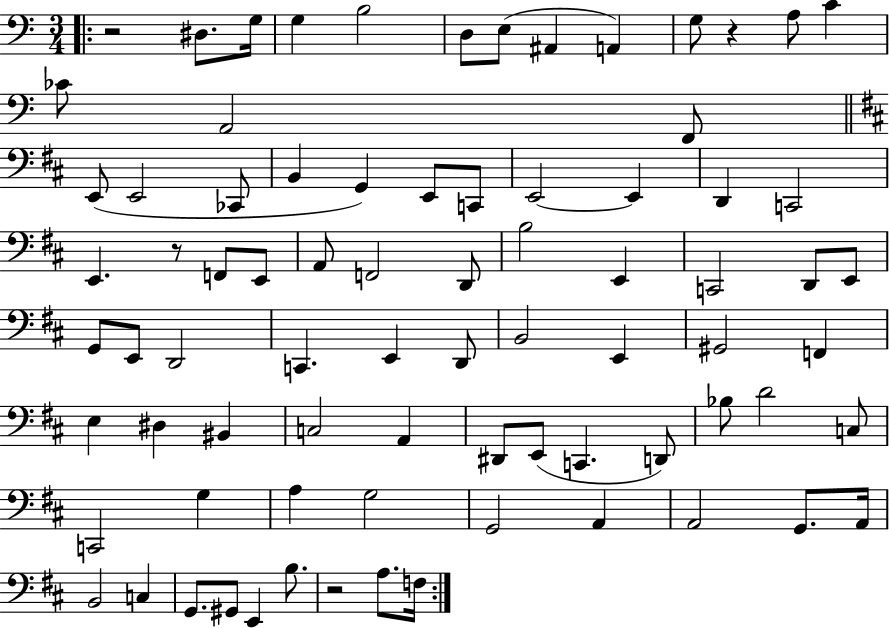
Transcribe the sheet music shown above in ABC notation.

X:1
T:
M:3/4
L:1/8
K:C clef=bass
|: z4 ^D,3/2 G,/2 | G,2 B,4 | D, (E, ^A,,2 =A,,2) | G, z2 A, C2 |
_C A,,4 F,, ||
K:D clef=bass
(E,, E,,4 _C,, | B,,2 G,,2) E,, =C,, | E,,4- E,,2 | D,,2 =C,,4 |
E,,3 z =F,, E,, | A,, =F,,4 D,, | B,4 E,,2 | =C,,4 D,, E,, |
G,, E,, D,,4 | =C,,3 E,,2 D,, | B,,4 E,,2 | ^G,,4 =F,,2 |
E,2 ^D,2 ^B,,2 | =C,4 A,,2 | ^D,, (E,, =C,,3 =D,,) | _B, D4 =C, |
=C,,4 G,2 | A,2 G,4 | G,,4 A,,2 | A,,4 G,,3/2 A,,/2 |
B,,4 =C,2 | G,,3/2 ^G,, E,,2 B,3/2 | z4 A,3/2 =F,/2 :|